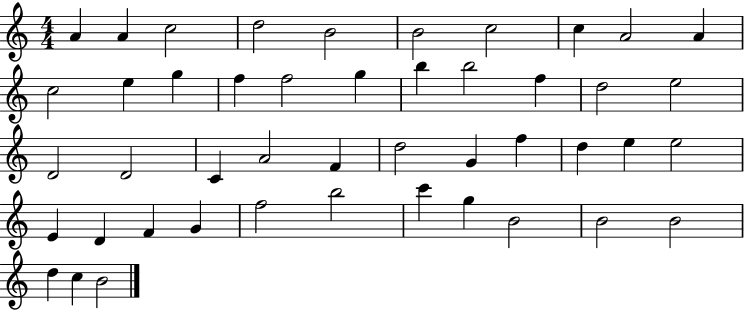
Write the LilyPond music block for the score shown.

{
  \clef treble
  \numericTimeSignature
  \time 4/4
  \key c \major
  a'4 a'4 c''2 | d''2 b'2 | b'2 c''2 | c''4 a'2 a'4 | \break c''2 e''4 g''4 | f''4 f''2 g''4 | b''4 b''2 f''4 | d''2 e''2 | \break d'2 d'2 | c'4 a'2 f'4 | d''2 g'4 f''4 | d''4 e''4 e''2 | \break e'4 d'4 f'4 g'4 | f''2 b''2 | c'''4 g''4 b'2 | b'2 b'2 | \break d''4 c''4 b'2 | \bar "|."
}